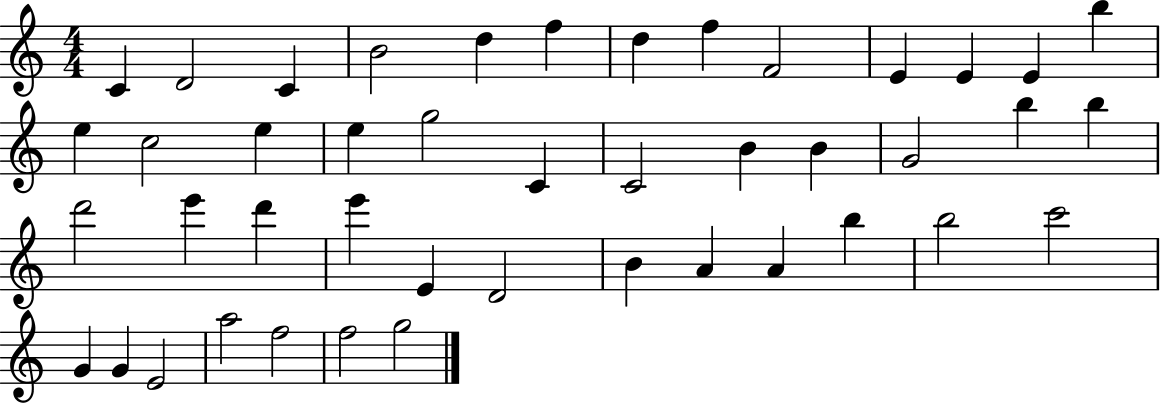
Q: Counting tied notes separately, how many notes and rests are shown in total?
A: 44